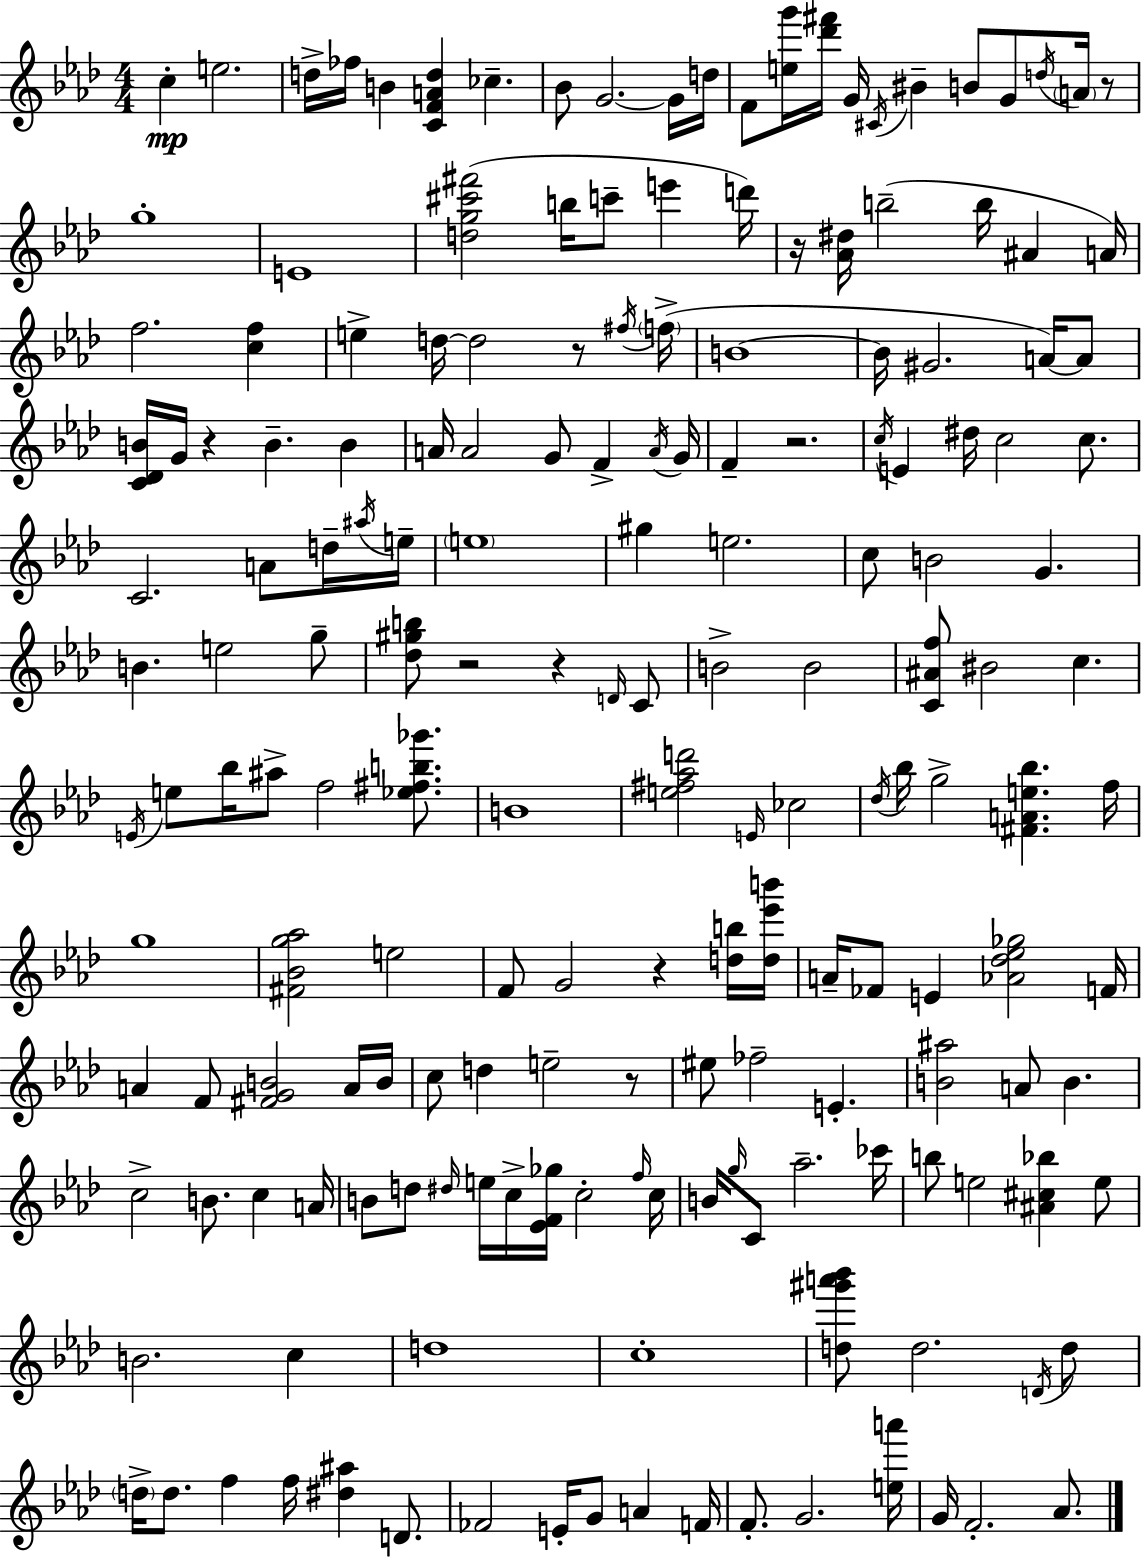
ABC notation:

X:1
T:
M:4/4
L:1/8
K:Fm
!mp!.c2 =e6 | !accent!=d/2 _f/2 =B2 [C=F=A=d]2 !tenuto!_c3 | B G6- G/2 =d/2 | F [=eg']/2 [d'^f']/2 G/2 {/^C/2} !tenuto!^B2 =B G {/=d/2} =A/2 z |
.g8 | =E8 | ([=dg^c'^f']4 =b/2 !tenuto!=c' =e'2 =d'/2) | z/2 [A^d]/2 (!tenuto!=b4 =b/2 ^A2 =A/2) |
f6 [cf]2 | !accent!=e2 =d/2- =d4 z {/^f/2} (!accent!=f/2 | =B8- | =B/2 ^G6 =A/2-) =A |
[CD=B]/2 G/2 z2 !tenuto!=B3 =B2 | =A/2 =A4 G !accent!F2 {/=A/2} G/2 | !tenuto!F2 z6 | {/c/2} =E2 ^d/2 c4 c3/2 |
C6 =A !tenuto!=d/2 {/^a/2} !tenuto!=e/2 | =e8 | ^g2 =e6 | c =B4 G3 |
=B3 =e4 !tenuto!g | [d^g=b] z4 z2 {=D/2} C | !accent!=B4 =B4 | [C^Af] ^B4 c3 |
{/=E/2} =e b/2 !accent!^a f4 [_e^f=b_g']3/2 | =B8 | [=e^fa=d']4 {=E/2} _c4 | {/d/2} b/2 !accent!g4 [^F=A=eb]3 =f/2 |
g8 | [^FBga]4 =e4 | F G4 z2 [=d=b]/2 [=de'=b']/2 | !tenuto!=A/2 _F =E2 [_Ad_e_g]4 =F/2 |
=A2 F [^FG=B]4 =A/2 =B/2 | c =d2 !tenuto!=e4 z | ^e !tenuto!_f4 .=E3 | [=B^a]4 =A =B3 |
!accent!c4 =B3/2 c2 =A/2 | =B =d {^d/2} =e/2 !accent!c/2 [_EF_g]/2 .c4 {f/2} c/2 | =B/2 {g/2} C !tenuto!a6 _c'/2 | =b =e4 [^A^c_b]2 =e |
=B6 c2 | =d8 | .c8 | [=d^g'=a'b'] =d6 {/=D/2} =d |
!accent!=d/2 =d3/2 f2 f/2 [^d^a]2 =D3/2 | _F4 .=E/2 G =A2 =F/2 | .F3/2 G6 [=e=a']/2 | G/2 .F6 A3/2 |]